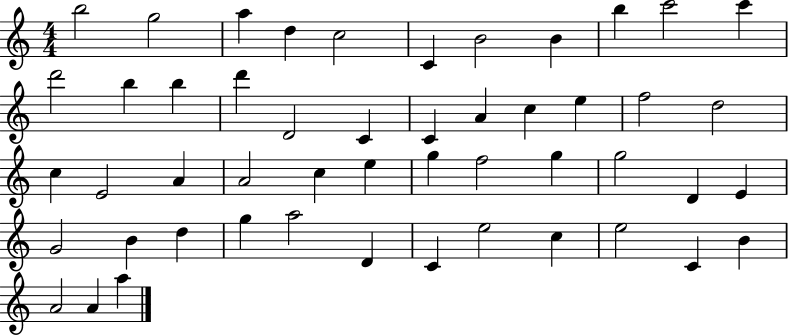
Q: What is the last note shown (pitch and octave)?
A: A5